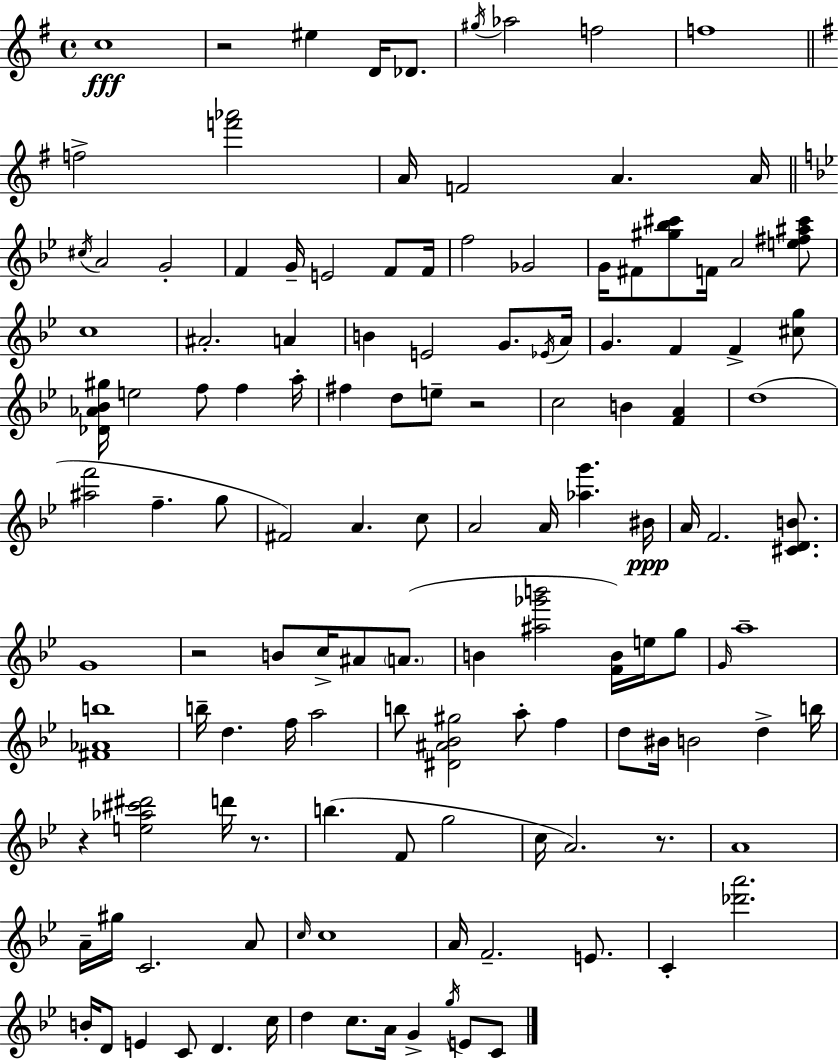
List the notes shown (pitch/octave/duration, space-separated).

C5/w R/h E#5/q D4/s Db4/e. {G#5/s} Ab5/h F5/h F5/w F5/h [F6,Ab6]/h A4/s F4/h A4/q. A4/s {C#5/s} A4/h G4/h F4/q G4/s E4/h F4/e F4/s F5/h Gb4/h G4/s F#4/e [G#5,Bb5,C#6]/e F4/s A4/h [E5,F#5,A#5,C#6]/e C5/w A#4/h. A4/q B4/q E4/h G4/e. {Eb4/s} A4/s G4/q. F4/q F4/q [C#5,G5]/e [Db4,Ab4,Bb4,G#5]/s E5/h F5/e F5/q A5/s F#5/q D5/e E5/e R/h C5/h B4/q [F4,A4]/q D5/w [A#5,F6]/h F5/q. G5/e F#4/h A4/q. C5/e A4/h A4/s [Ab5,G6]/q. B#4/s A4/s F4/h. [C#4,D4,B4]/e. G4/w R/h B4/e C5/s A#4/e A4/e. B4/q [A#5,Gb6,B6]/h [F4,B4]/s E5/s G5/e {G4/s} A5/w [F#4,Ab4,B5]/w B5/s D5/q. F5/s A5/h B5/e [D#4,A#4,Bb4,G#5]/h A5/e F5/q D5/e B#4/s B4/h D5/q B5/s R/q [E5,Ab5,C#6,D#6]/h D6/s R/e. B5/q. F4/e G5/h C5/s A4/h. R/e. A4/w A4/s G#5/s C4/h. A4/e {C5/s} C5/w A4/s F4/h. E4/e. C4/q [Db6,A6]/h. B4/s D4/e E4/q C4/e D4/q. C5/s D5/q C5/e. A4/s G4/q {G5/s} E4/e C4/e